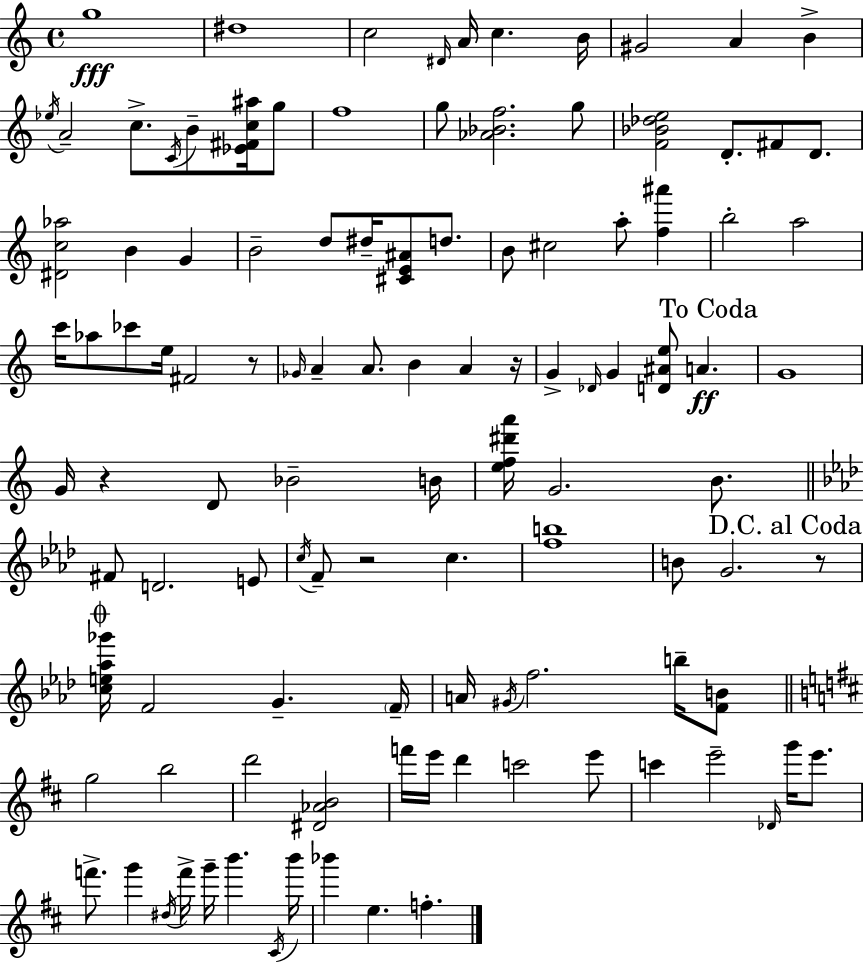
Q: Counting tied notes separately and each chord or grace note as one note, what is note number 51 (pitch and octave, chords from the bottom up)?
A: Db4